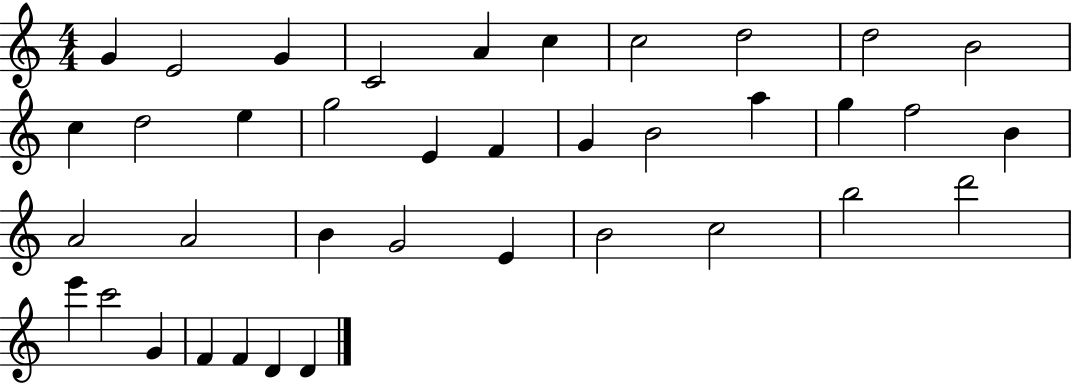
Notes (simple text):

G4/q E4/h G4/q C4/h A4/q C5/q C5/h D5/h D5/h B4/h C5/q D5/h E5/q G5/h E4/q F4/q G4/q B4/h A5/q G5/q F5/h B4/q A4/h A4/h B4/q G4/h E4/q B4/h C5/h B5/h D6/h E6/q C6/h G4/q F4/q F4/q D4/q D4/q